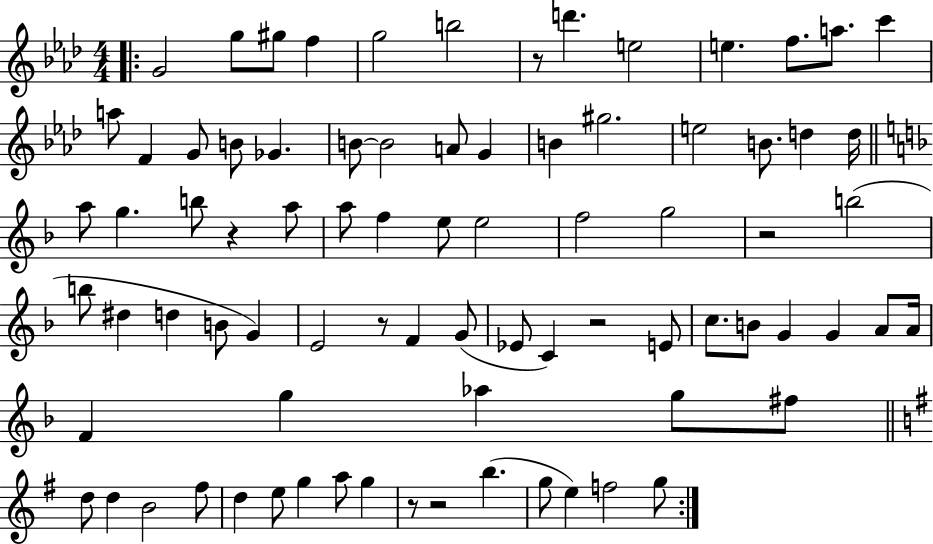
X:1
T:
M:4/4
L:1/8
K:Ab
|: G4 g ^g f2 | g4 =b4 | z =d'3 =e4 | =e3 f3/2 =a3/2 c'2 |
=a F2 G =B _G3 | =B- =B4 =A G2 | =B2 ^g6 | =e4 =B3/2 =d2 =d/2 ||
K:Dm
a g3 =b z2 a | a f2 e e4 | f4 g4 | z4 (=b4 |
=b ^d2 =d2 =B G2) | E4 z F2 (G | _E C2) z4 =E | c3/2 =B G2 G2 A A/2 |
F2 g2 _a2 g ^f ||
K:G
d d2 B4 f | d2 e g2 a g2 | z z4 (b3 | g e2) =f4 g :|